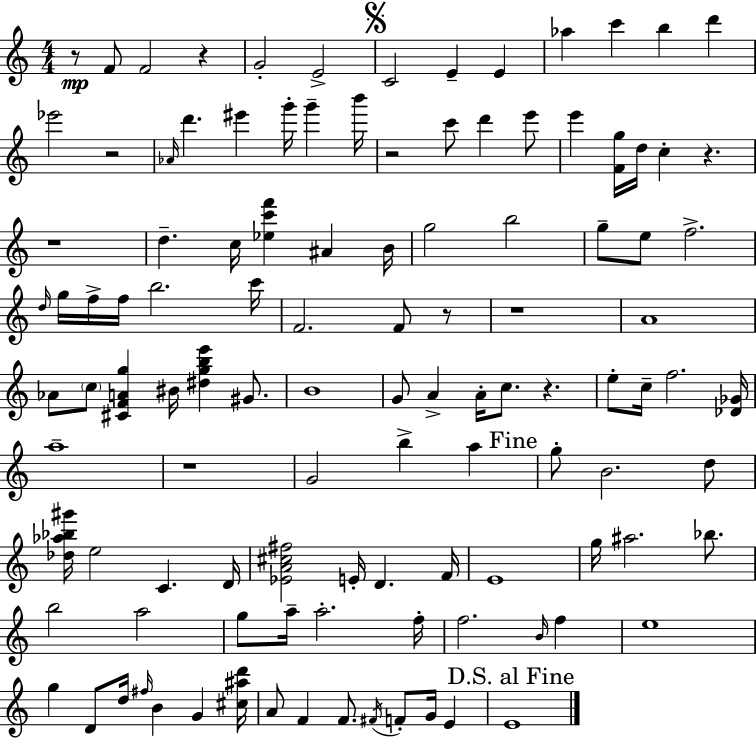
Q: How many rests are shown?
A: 10